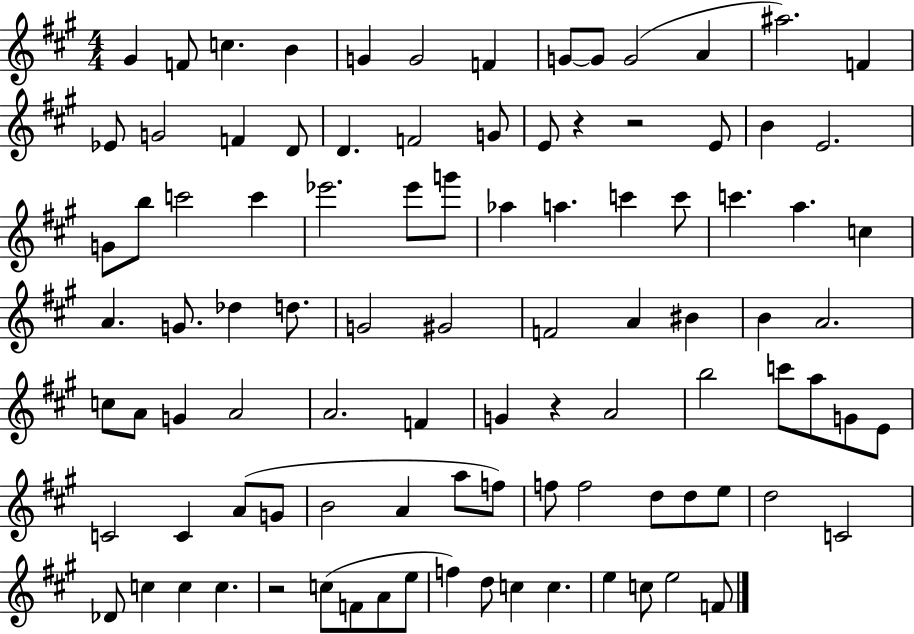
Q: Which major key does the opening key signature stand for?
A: A major